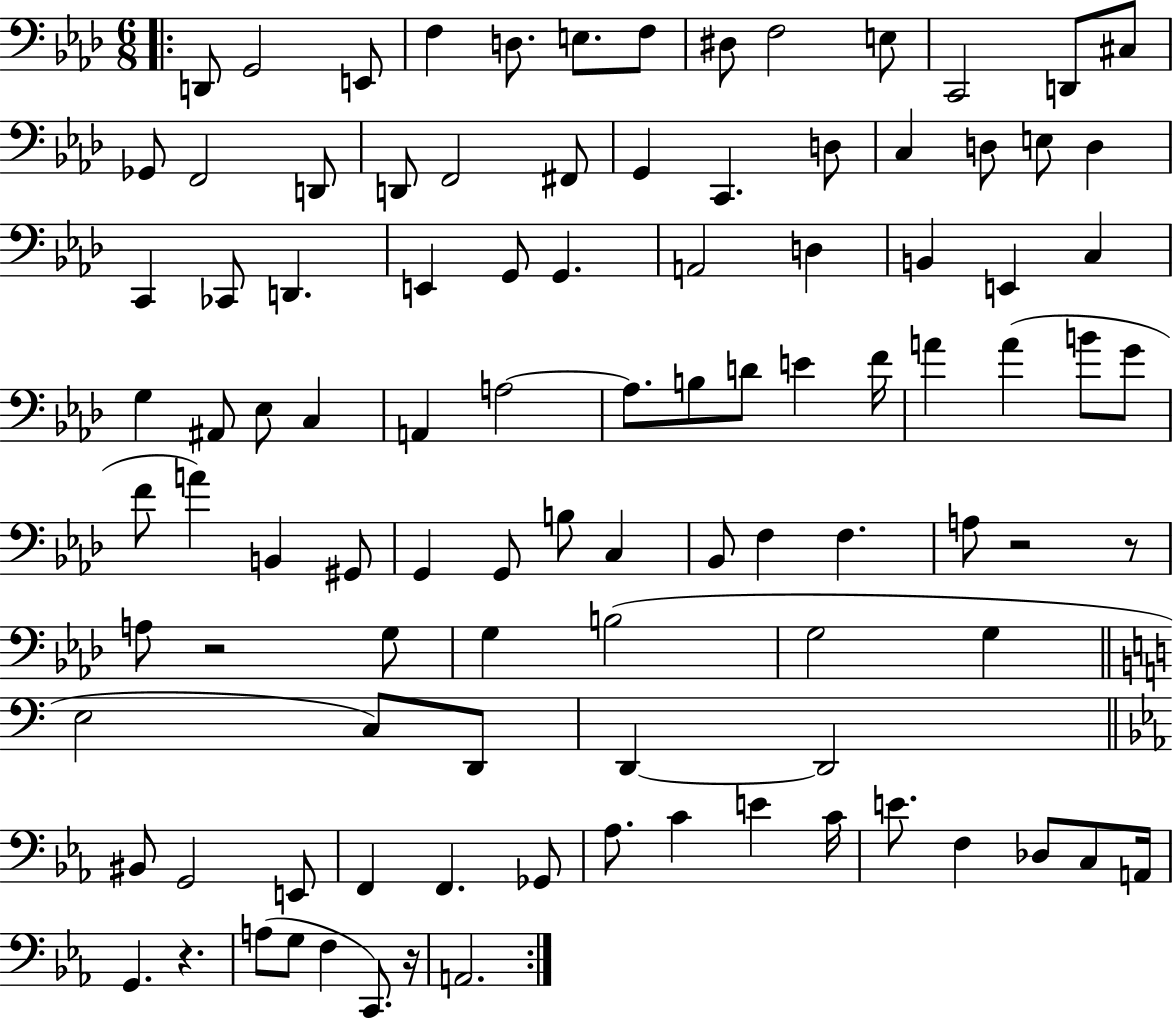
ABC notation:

X:1
T:
M:6/8
L:1/8
K:Ab clef=bass
|: =D,, G,,4 =E,, | F,2 =D,3/2 =E,3/2 F, | ^D, F,4 =E, | C,,4 =D,, ^C, |
_G,, F,,4 =D,, | =D,, F,,4 ^F,, | G,,2 C,,3 =D, | C,2 =D, =E, =D,2 |
C,,2 _C,, =D,,3 | =E,,2 G,, G,,3 | =A,,4 =D,2 | =B,,2 =E,,2 C,2 |
G,2 ^A,, E, C,2 | =A,,2 =A,4- | =A,3/2 =B, =D =E2 F/2 | =A2 (=A2 =B G |
F =A2) =B,,2 ^G,, | G,,2 G,, =B, C,2 | B,, F,2 F,3 | =A, z4 z |
=A, z4 G, | G,2 (=B,4 | G,4 G,2 ||
K:C clef=bass
E,4 C,) D,, | D,,2- D,,4 ||
K:Eb clef=bass
^B,, G,,4 =E,, | F,,2 F,,3 _G,, | A,3/2 C2 =E2 C/2 | =E3/2 F,2 _D, C, =A,,/2 |
G,,3 z3 | (=A, G, F,2 C,,3/2) z/2 | =A,,6 :|